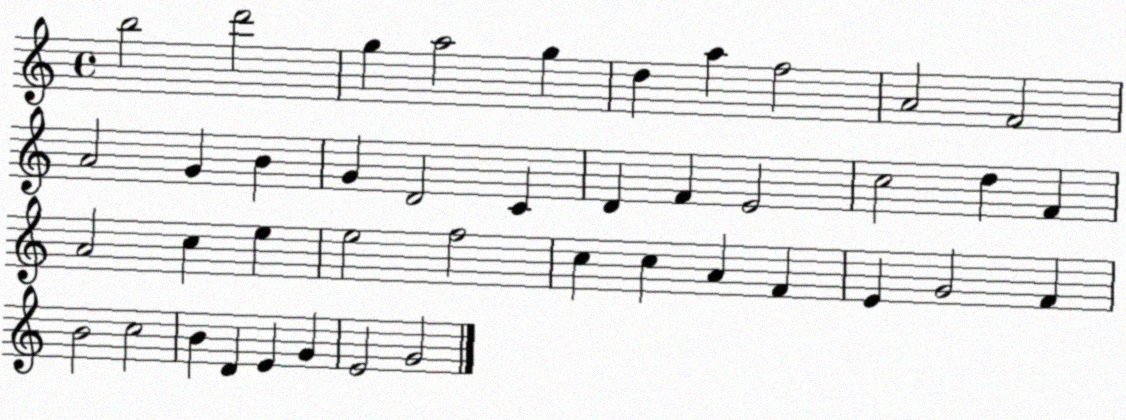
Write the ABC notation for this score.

X:1
T:
M:C
L:1/8
K:C
b4 d'4 | g2 a4 g2 | d2 a2 f4 | A4 F4 |
A4 G2 B2 | G2 D4 C2 | D2 F2 E4 | c4 d2 F2 |
A4 c2 e2 | e4 f4 | c2 c2 A2 F2 | E2 G4 F2 |
B4 c4 | B2 D2 E2 G2 | E4 G4 |]